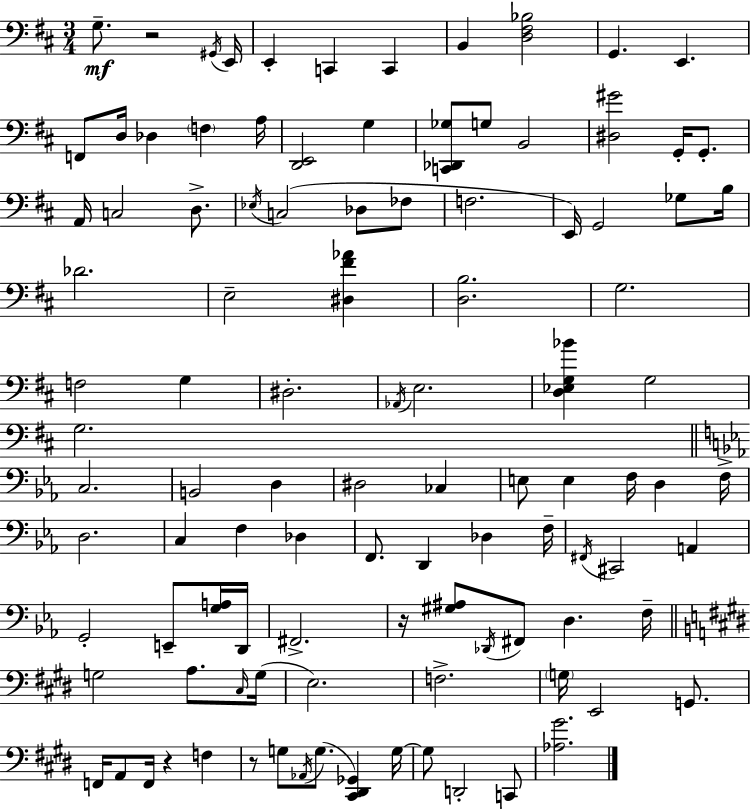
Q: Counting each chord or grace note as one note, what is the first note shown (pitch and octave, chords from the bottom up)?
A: G3